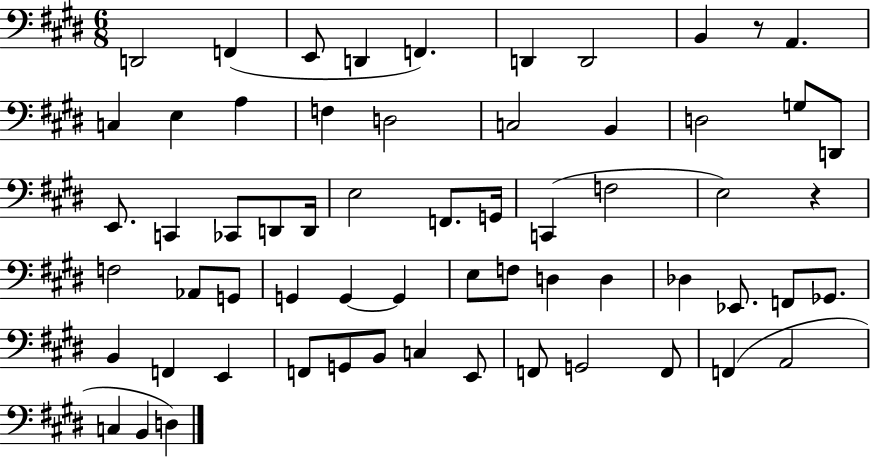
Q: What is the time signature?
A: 6/8